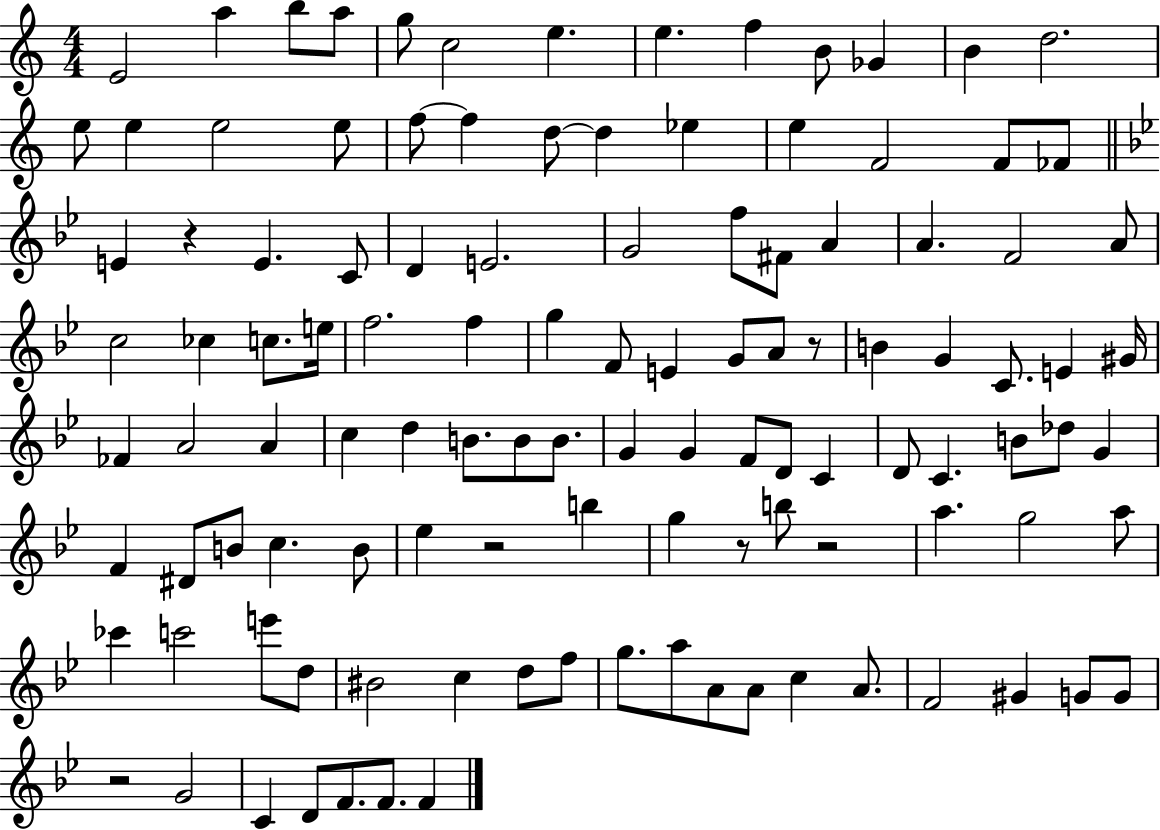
E4/h A5/q B5/e A5/e G5/e C5/h E5/q. E5/q. F5/q B4/e Gb4/q B4/q D5/h. E5/e E5/q E5/h E5/e F5/e F5/q D5/e D5/q Eb5/q E5/q F4/h F4/e Fb4/e E4/q R/q E4/q. C4/e D4/q E4/h. G4/h F5/e F#4/e A4/q A4/q. F4/h A4/e C5/h Cb5/q C5/e. E5/s F5/h. F5/q G5/q F4/e E4/q G4/e A4/e R/e B4/q G4/q C4/e. E4/q G#4/s Fb4/q A4/h A4/q C5/q D5/q B4/e. B4/e B4/e. G4/q G4/q F4/e D4/e C4/q D4/e C4/q. B4/e Db5/e G4/q F4/q D#4/e B4/e C5/q. B4/e Eb5/q R/h B5/q G5/q R/e B5/e R/h A5/q. G5/h A5/e Cb6/q C6/h E6/e D5/e B#4/h C5/q D5/e F5/e G5/e. A5/e A4/e A4/e C5/q A4/e. F4/h G#4/q G4/e G4/e R/h G4/h C4/q D4/e F4/e. F4/e. F4/q